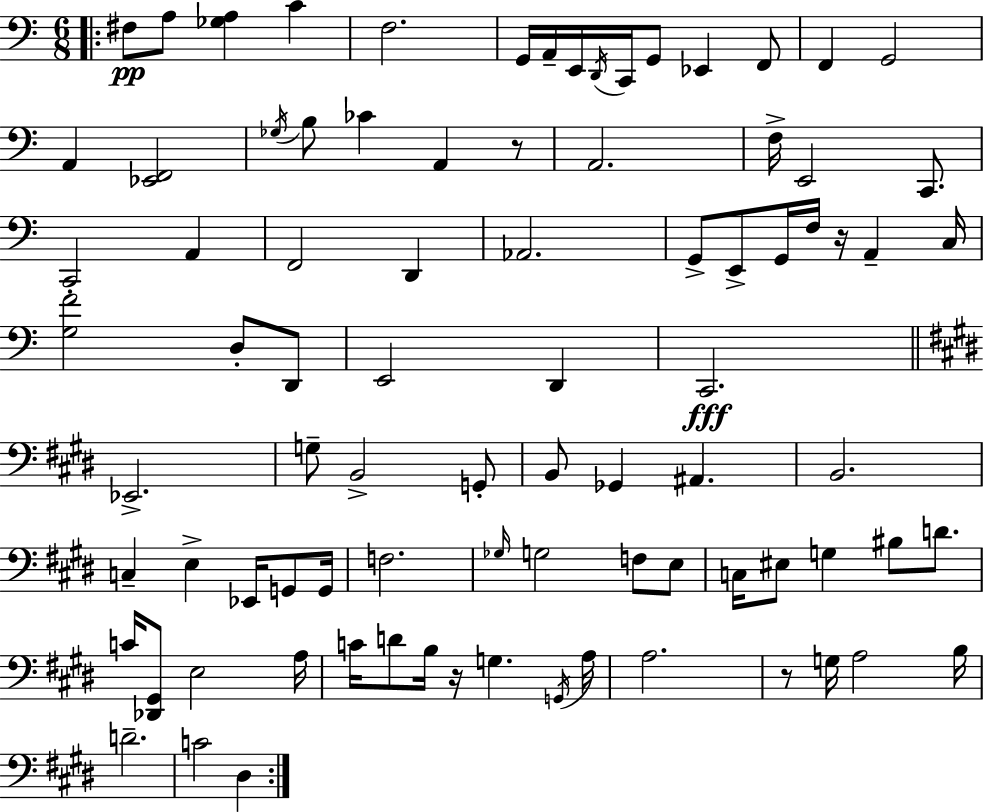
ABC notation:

X:1
T:
M:6/8
L:1/8
K:Am clef=bass
|: !pp!^F, A, [_G,A,]2 C2 | F,6 | G,,/2 !tenuto!A,,/2 E,,/2 {/D,,/2} C,,/2 G,, _E,,2 F,, | F,,2 G,,4 |
A,,2 [_E,,F,,]4 | {/_G,/2} B, _C2 A,,2 z | A,,6 | !accent!F,/2 E,,4 C,,3/2 |
.C,,4 A,,2 | F,,4 D,,2 | _A,,6 | !accent!G,, !accent!E,, G,,/2 F,/2 z/2 !tenuto!A,,2 C,/2 |
[G,F]4 .D, D,, | E,,4 D,,2 | !fff!C,,6 ||
K:E clef=bass
!accent!_E,,6 | !tenuto!=G, !accent!B,,4 .=G,, | B,, _G,,2 ^A,,3 | B,,6 |
!tenuto!=C,2 !accent!E,2 _E,,/2 =G,, =G,,/2 | =F,6 | {_G,/2} =G,4 =F, E, | =C,/2 ^E, =G,2 ^B, =D3/2 |
=C/2 [_D,,G,,] E,4 A,/2 | =C/2 =D B,/2 z/2 =G,3 {/=G,,/2} A,/2 | A,6 | z =G,/2 A,4 B,/2 |
!tenuto!=D6 | =C4 D,2 :|